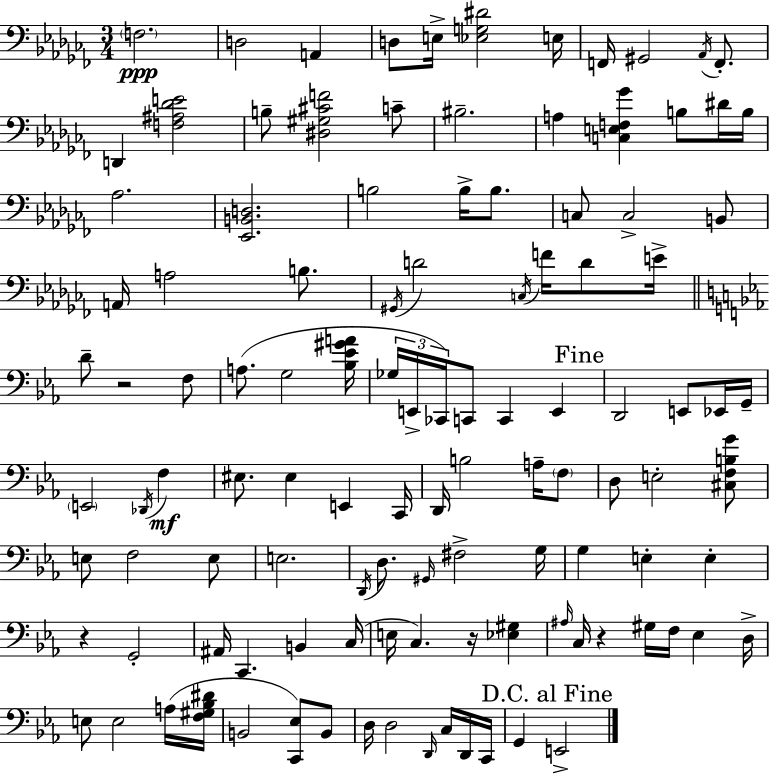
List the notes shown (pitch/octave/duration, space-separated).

F3/h. D3/h A2/q D3/e E3/s [Eb3,G3,D#4]/h E3/s F2/s G#2/h {Ab2/s} F2/e. D2/q [F3,A#3,Db4,E4]/h B3/e [D#3,G#3,C#4,F4]/h C4/e B#3/h. A3/q [C3,E3,F3,Gb4]/q B3/e D#4/s B3/s Ab3/h. [Eb2,B2,D3]/h. B3/h B3/s B3/e. C3/e C3/h B2/e A2/s A3/h B3/e. {G#2/s} D4/h {C3/s} F4/s D4/e E4/s D4/e R/h F3/e A3/e. G3/h [Bb3,Eb4,G#4,A4]/s 3(Gb3/s E2/s Cb2/s) C2/e C2/q E2/q D2/h E2/e Eb2/s G2/s E2/h {Db2/s} F3/q E#3/e. E#3/q E2/q C2/s D2/s B3/h A3/s F3/e D3/e E3/h [C#3,F3,B3,G4]/e E3/e F3/h E3/e E3/h. {D2/s} D3/e. {G#2/s} F#3/h G3/s G3/q E3/q E3/q R/q G2/h A#2/s C2/q. B2/q C3/s E3/s C3/q. R/s [Eb3,G#3]/q {A#3/s} C3/s R/q G#3/s F3/s Eb3/q D3/s E3/e E3/h A3/s [F3,G#3,Bb3,D#4]/s B2/h [C2,Eb3]/e B2/e D3/s D3/h {D2/s} C3/s D2/s C2/s G2/q E2/h